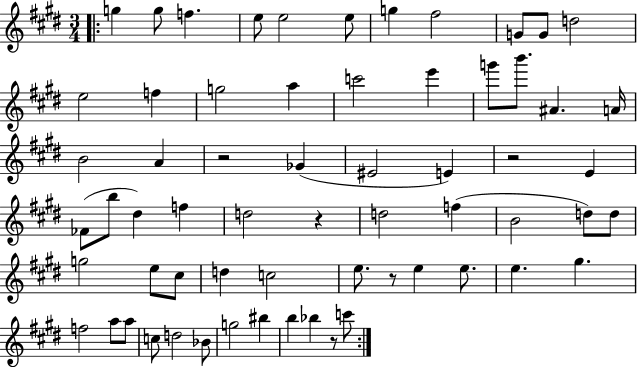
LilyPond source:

{
  \clef treble
  \numericTimeSignature
  \time 3/4
  \key e \major
  \repeat volta 2 { \bar ".|:" g''4 g''8 f''4. | e''8 e''2 e''8 | g''4 fis''2 | g'8 g'8 d''2 | \break e''2 f''4 | g''2 a''4 | c'''2 e'''4 | g'''8 b'''8. ais'4. a'16 | \break b'2 a'4 | r2 ges'4( | eis'2 e'4) | r2 e'4 | \break fes'8( b''8 dis''4) f''4 | d''2 r4 | d''2 f''4( | b'2 d''8) d''8 | \break g''2 e''8 cis''8 | d''4 c''2 | e''8. r8 e''4 e''8. | e''4. gis''4. | \break f''2 a''8 a''8 | c''8 d''2 bes'8 | g''2 bis''4 | b''4 bes''4 r8 c'''8 | \break }
}